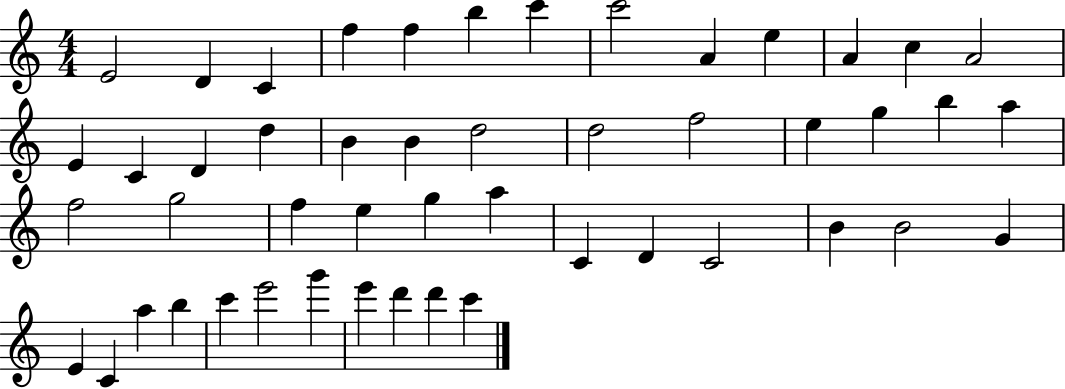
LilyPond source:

{
  \clef treble
  \numericTimeSignature
  \time 4/4
  \key c \major
  e'2 d'4 c'4 | f''4 f''4 b''4 c'''4 | c'''2 a'4 e''4 | a'4 c''4 a'2 | \break e'4 c'4 d'4 d''4 | b'4 b'4 d''2 | d''2 f''2 | e''4 g''4 b''4 a''4 | \break f''2 g''2 | f''4 e''4 g''4 a''4 | c'4 d'4 c'2 | b'4 b'2 g'4 | \break e'4 c'4 a''4 b''4 | c'''4 e'''2 g'''4 | e'''4 d'''4 d'''4 c'''4 | \bar "|."
}